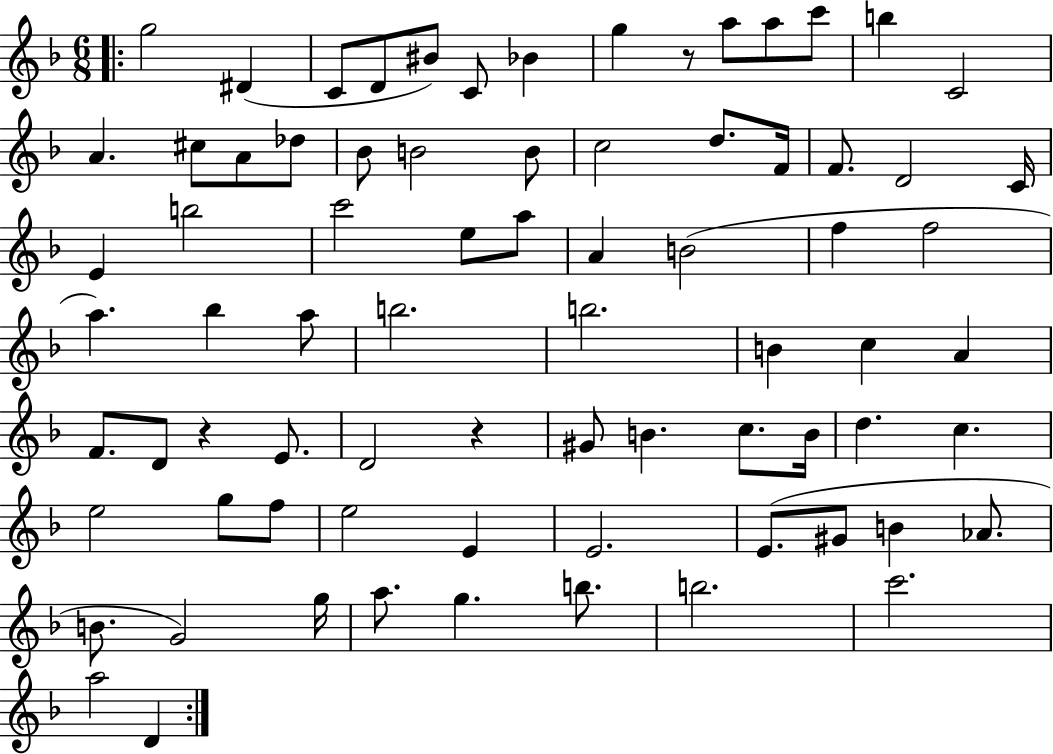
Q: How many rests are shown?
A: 3